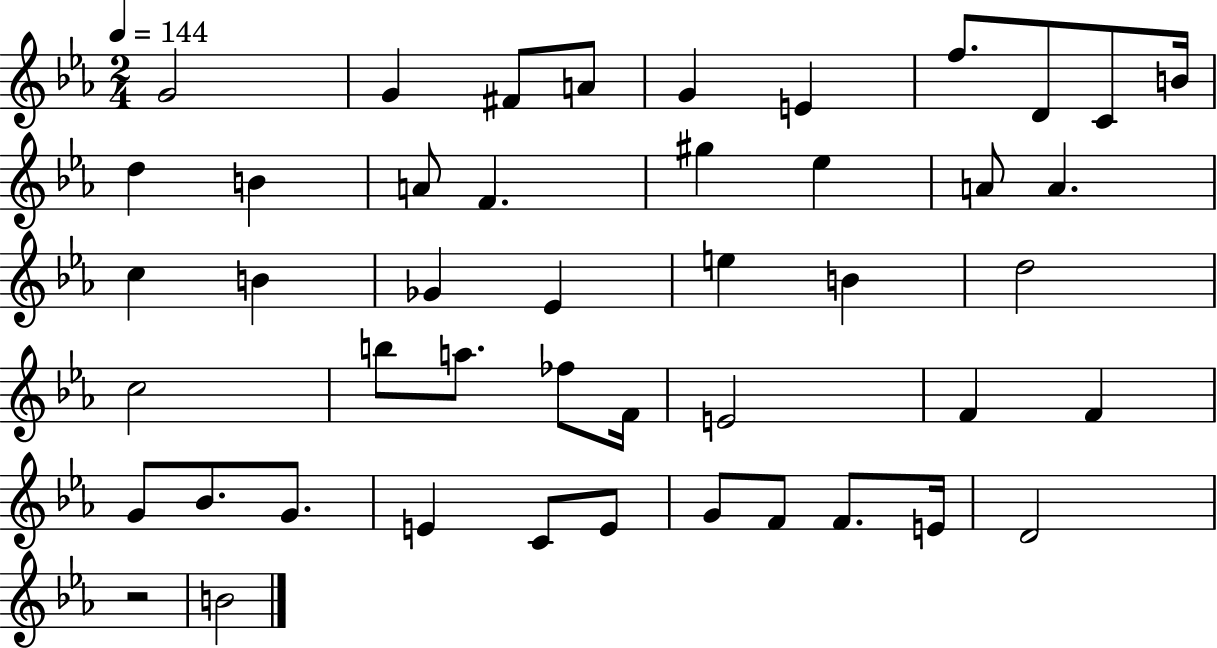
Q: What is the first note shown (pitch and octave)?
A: G4